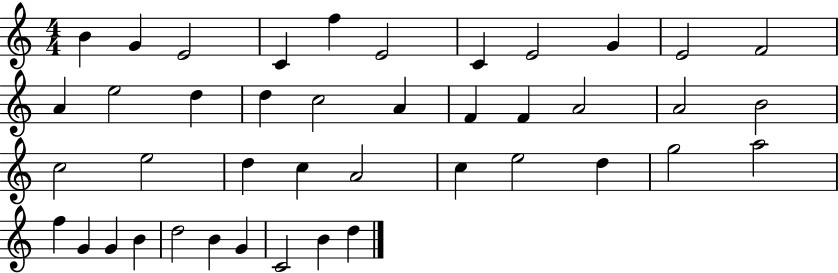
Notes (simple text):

B4/q G4/q E4/h C4/q F5/q E4/h C4/q E4/h G4/q E4/h F4/h A4/q E5/h D5/q D5/q C5/h A4/q F4/q F4/q A4/h A4/h B4/h C5/h E5/h D5/q C5/q A4/h C5/q E5/h D5/q G5/h A5/h F5/q G4/q G4/q B4/q D5/h B4/q G4/q C4/h B4/q D5/q